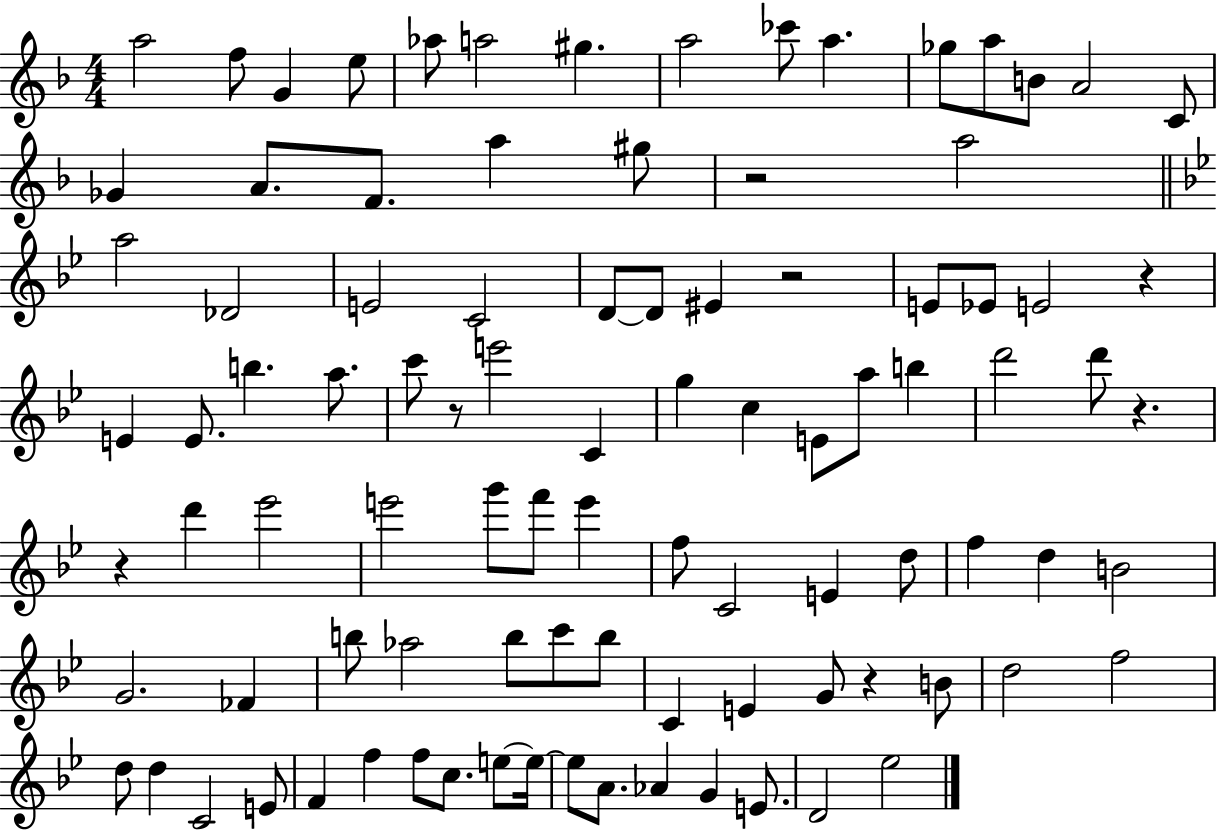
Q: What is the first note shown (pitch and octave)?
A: A5